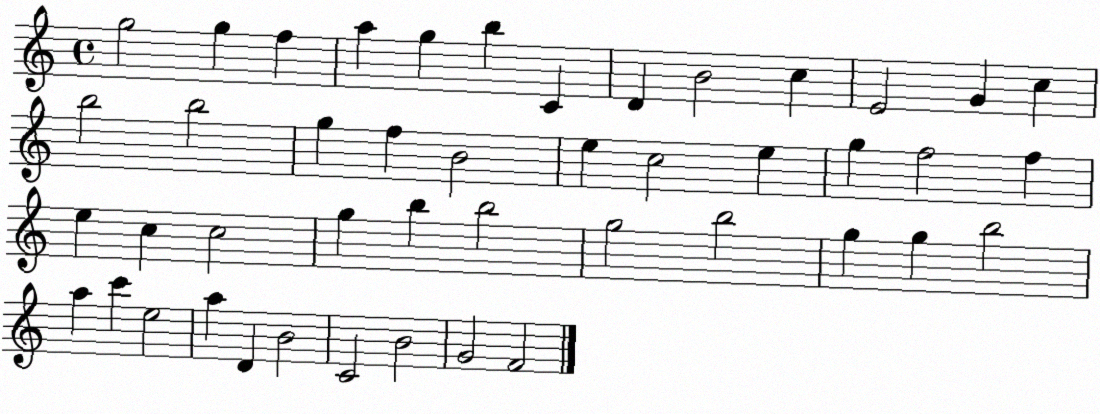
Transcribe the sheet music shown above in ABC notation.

X:1
T:
M:C
L:1/8
K:C
g4 g2 f2 | a2 g2 b2 C2 | D2 B4 c2 | E4 G2 c2 |
b4 b4 | g2 f2 B4 | e2 c4 e2 | g2 f4 f2 |
e2 c2 c4 | g2 b2 b4 | g4 b4 | g2 g2 b4 |
a2 c'2 e4 | a2 D2 B4 | C4 B4 | G4 F4 |]